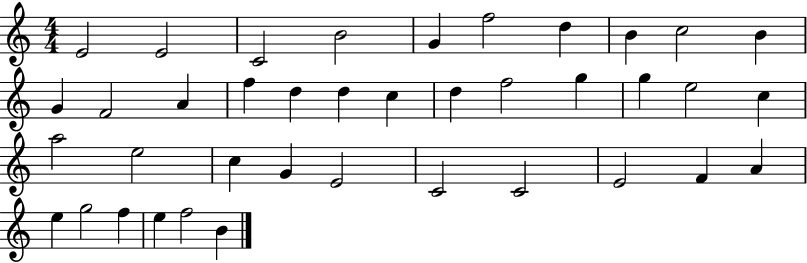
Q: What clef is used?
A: treble